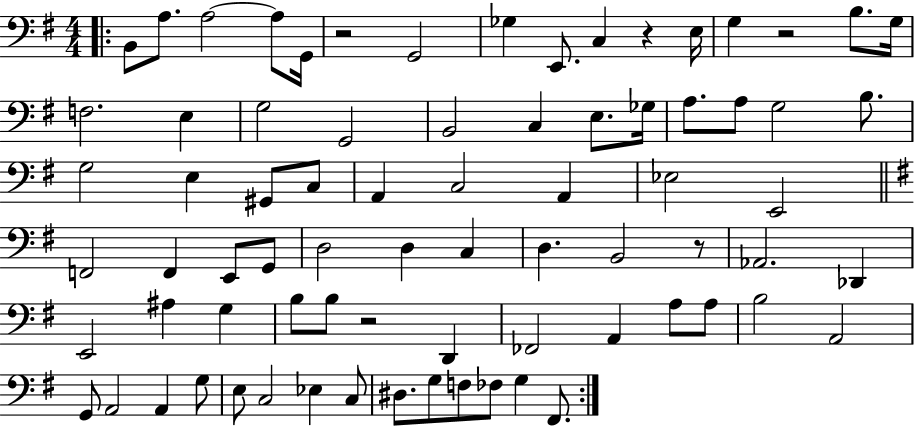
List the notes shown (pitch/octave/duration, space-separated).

B2/e A3/e. A3/h A3/e G2/s R/h G2/h Gb3/q E2/e. C3/q R/q E3/s G3/q R/h B3/e. G3/s F3/h. E3/q G3/h G2/h B2/h C3/q E3/e. Gb3/s A3/e. A3/e G3/h B3/e. G3/h E3/q G#2/e C3/e A2/q C3/h A2/q Eb3/h E2/h F2/h F2/q E2/e G2/e D3/h D3/q C3/q D3/q. B2/h R/e Ab2/h. Db2/q E2/h A#3/q G3/q B3/e B3/e R/h D2/q Fb2/h A2/q A3/e A3/e B3/h A2/h G2/e A2/h A2/q G3/e E3/e C3/h Eb3/q C3/e D#3/e. G3/e F3/e Fb3/e G3/q F#2/e.